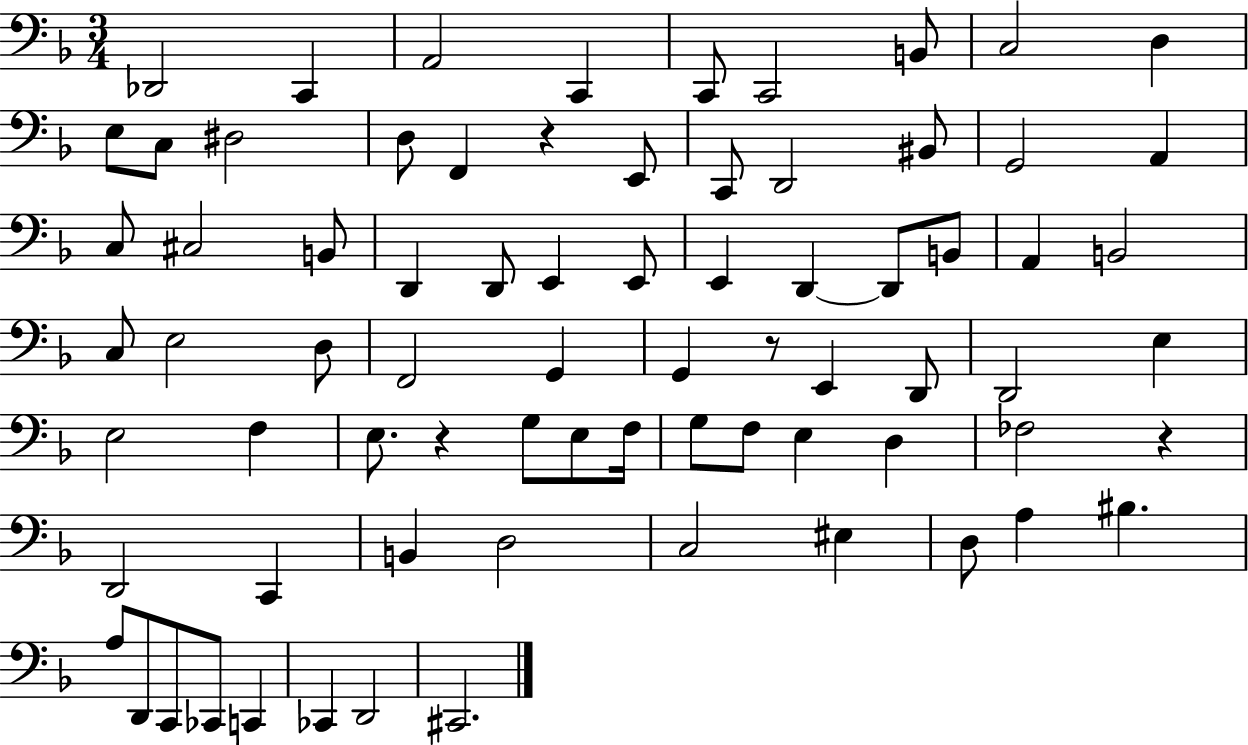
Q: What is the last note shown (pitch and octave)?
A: C#2